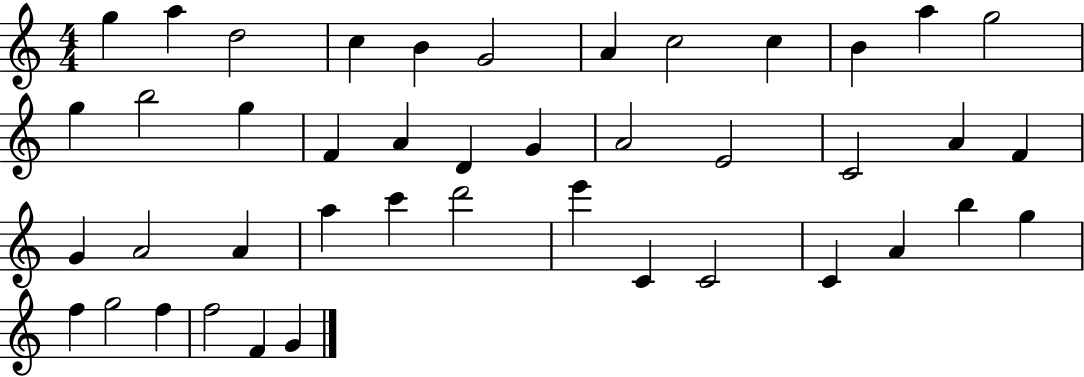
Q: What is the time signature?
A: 4/4